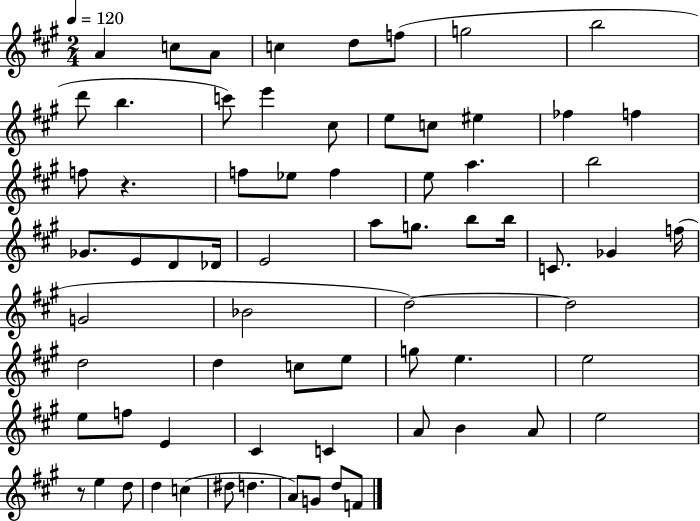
A4/q C5/e A4/e C5/q D5/e F5/e G5/h B5/h D6/e B5/q. C6/e E6/q C#5/e E5/e C5/e E#5/q Fb5/q F5/q F5/e R/q. F5/e Eb5/e F5/q E5/e A5/q. B5/h Gb4/e. E4/e D4/e Db4/s E4/h A5/e G5/e. B5/e B5/s C4/e. Gb4/q F5/s G4/h Bb4/h D5/h D5/h D5/h D5/q C5/e E5/e G5/e E5/q. E5/h E5/e F5/e E4/q C#4/q C4/q A4/e B4/q A4/e E5/h R/e E5/q D5/e D5/q C5/q D#5/e D5/q. A4/e G4/e D5/e F4/e